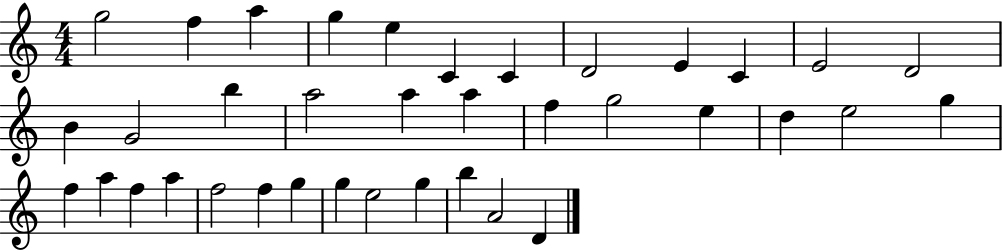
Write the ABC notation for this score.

X:1
T:
M:4/4
L:1/8
K:C
g4 f2 a2 | g2 e2 C2 C2 | D4 E2 C2 | E4 D4 |
B2 G4 b2 | a4 a2 a2 | f2 g4 e2 | d2 e4 g2 |
f2 a2 f2 a2 | f4 f2 g2 | g2 e4 g2 | b2 A4 D2 |]